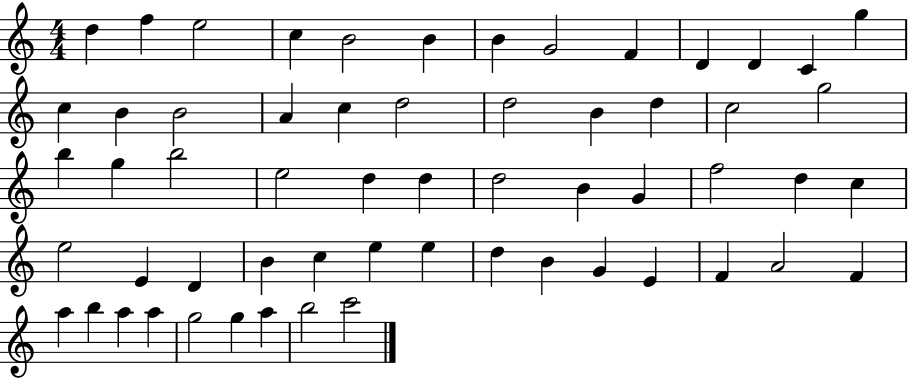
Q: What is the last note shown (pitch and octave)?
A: C6